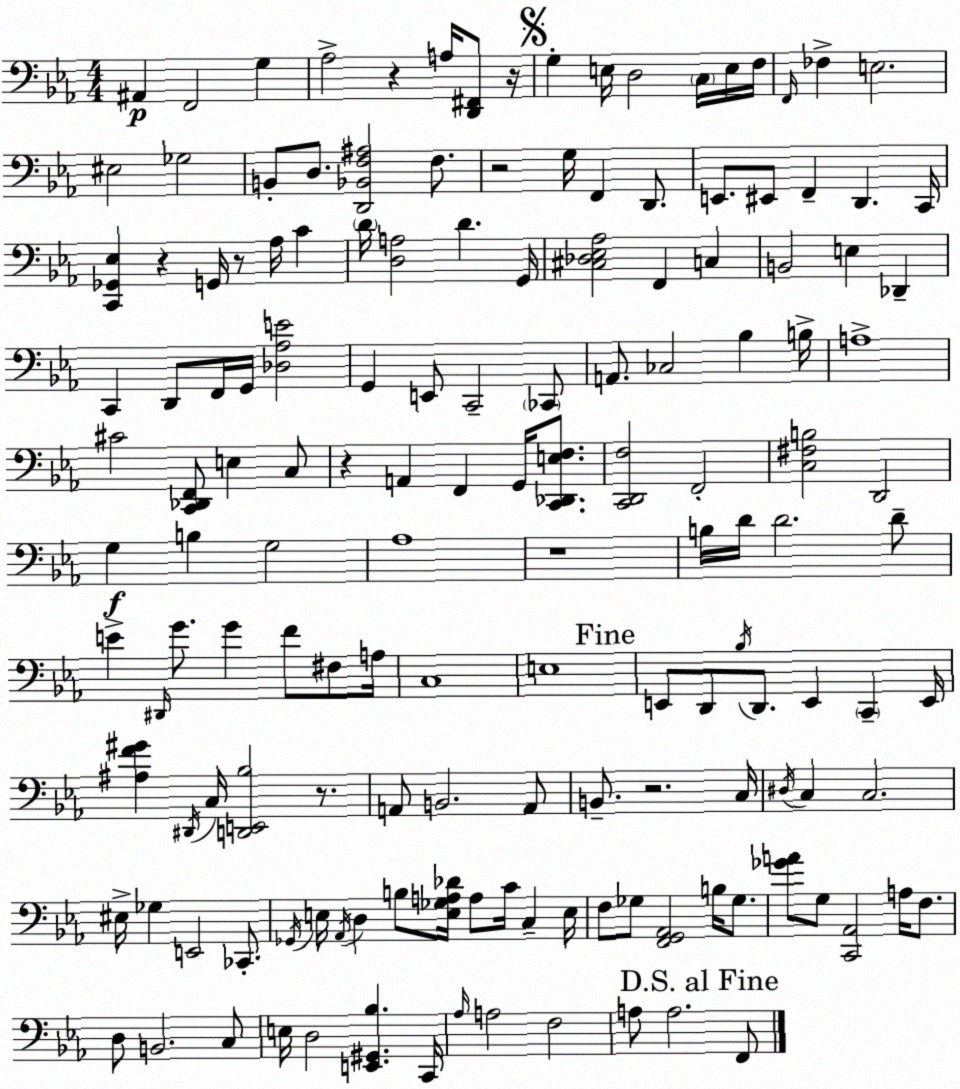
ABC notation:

X:1
T:
M:4/4
L:1/8
K:Eb clef=bass
!p!^A,,2 F,,4 G,2 | !accent!A,4 z2 =A,/2 [D,,^F,,] z/2 !segno!| .G,2 =E,/2 D,4 C,/2 =E,/2 F,/2 | {F,,/2} !accent!_F,2 =E,6 |
^E,4 _G,4 | .=B,, D,3/2 [D,,_B,,F,^A,]4 F,3/2 | z4 G,/2 F,,2 D,,3/2 | =E,,3/2 ^E,, !tenuto!F,,2 D,,3 C,,/2 |
[C,,_G,,E,]2 z2 =G,,/2 z A,/2 C2 | D/2 [D,=A,]4 D3 G,,/2 | [^C,_D,E,A,]4 F,,2 =C,2 | =B,,4 =E,2 !tenuto!_D,,2 |
C,,2 D,, F,,/2 G,,/2 [_D,A,=E]4 | G,,2 =E,, !tenuto!C,,4 _C,, | =A,,3/2 _C,4 B,2 !accent!=B,/2 | !accent!=A,8 |
^C4 [=C,,_D,,F,,] =E,2 =C, | z2 =A,,2 F,,2 G,,/2 [C,,_D,,=E,F,]3/2 | [C,,D,,F,]4 .F,,4 | [C,^F,=B,]4 D,,4 |
!f!G,2 =B,2 G,4 | A,8 | z8 | =B,/2 D/2 D6 !tenuto!D |
!accent!=E2 {^D,,/2} G3/2 G2 F ^F, =A,/2 | C,8 | =E,8 "^Fine"| =E,, D,, {/B,/2} D,,3/2 =E,,2 !tenuto!C,,2 =E,,/2 |
[^A,F^G]2 {/^D,,/2} C,/2 [=D,,=E,,B,]4 z3/2 | =A,, =B,,6 =A,, | !tenuto!=B,,3/2 z6 C,/2 | {/^D,/2} C,2 C,6 |
!accent!^E,/2 _G,2 =E,,4 ._C,,3/2 | {/_G,,/2} =E,/2 {/A,,/2} D,2 =B, [=E,_G,=A,_D]/2 =A, C/2 !tenuto!C,2 =E,/2 | F, _G, [F,,=G,,A,,]4 =B,/2 _G,3/2 | [_G=A] =G, [C,,_A,,]4 =A,/2 F,3/2 |
D, =B,,6 C, | =E,/2 D,4 [=E,,^G,,B,]3 C,,/2 | {A,/2} =A,4 F,4 | =A, =A,6 F,, "^D.S. al Fine"|]